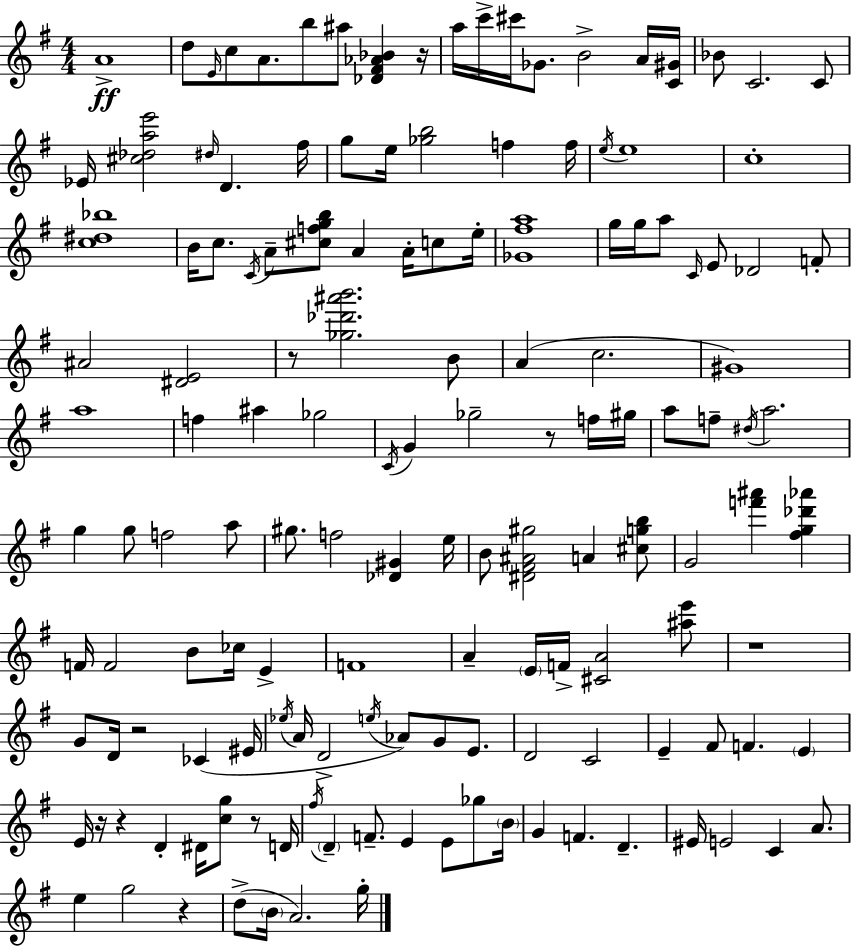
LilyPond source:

{
  \clef treble
  \numericTimeSignature
  \time 4/4
  \key g \major
  a'1->\ff | d''8 \grace { e'16 } c''8 a'8. b''8 ais''8 <des' fis' aes' bes'>4 r16 | a''16 c'''16-> cis'''16 ges'8. b'2-> a'16 <c' gis'>16 | bes'8 c'2. c'8 | \break ees'16 <cis'' des'' a'' e'''>2 \grace { dis''16 } d'4. fis''16 | g''8 e''16 <ges'' b''>2 f''4 f''16 | \acciaccatura { e''16 } e''1 | c''1-. | \break <c'' dis'' bes''>1 | b'16 c''8. \acciaccatura { c'16 } a'8-- <cis'' f'' g'' b''>8 a'4 a'16-. c''8 e''16-. | <ges' fis'' a''>1 | g''16 g''16 a''8 \grace { c'16 } e'8 des'2 f'8-. | \break ais'2 <dis' e'>2 | r8 <ges'' des''' ais''' b'''>2. b'8 | a'4( c''2. | gis'1) | \break a''1 | f''4 ais''4 ges''2 | \acciaccatura { c'16 } g'4 ges''2-- r8 f''16 gis''16 | a''8 f''8-- \acciaccatura { dis''16 } a''2. | \break g''4 g''8 f''2 a''8 | gis''8. f''2 <des' gis'>4 e''16 | b'8 <dis' fis' ais' gis''>2 a'4 <cis'' g'' b''>8 | g'2 <f''' ais'''>4 <fis'' g'' des''' aes'''>4 | \break f'16 f'2 b'8 ces''16 e'4-> | f'1 | a'4-- \parenthesize e'16 f'16-> <cis' a'>2 <ais'' e'''>8 | r1 | \break g'8 d'16 r2 ces'4( eis'16 | \acciaccatura { ees''16 } a'16 d'2-> \acciaccatura { e''16 }) aes'8 g'8 e'8. | d'2 c'2 | e'4-- fis'8 f'4. \parenthesize e'4 | \break e'16 r16 r4 d'4-. dis'16 <c'' g''>8 r8 d'16 | \acciaccatura { fis''16 } \parenthesize d'4-- f'8.-- e'4 e'8 ges''8 \parenthesize b'16 | g'4 f'4. d'4.-- | eis'16 e'2 c'4 a'8. | \break e''4 g''2 r4 | d''8->( \parenthesize b'16 a'2.) g''16-. | \bar "|."
}